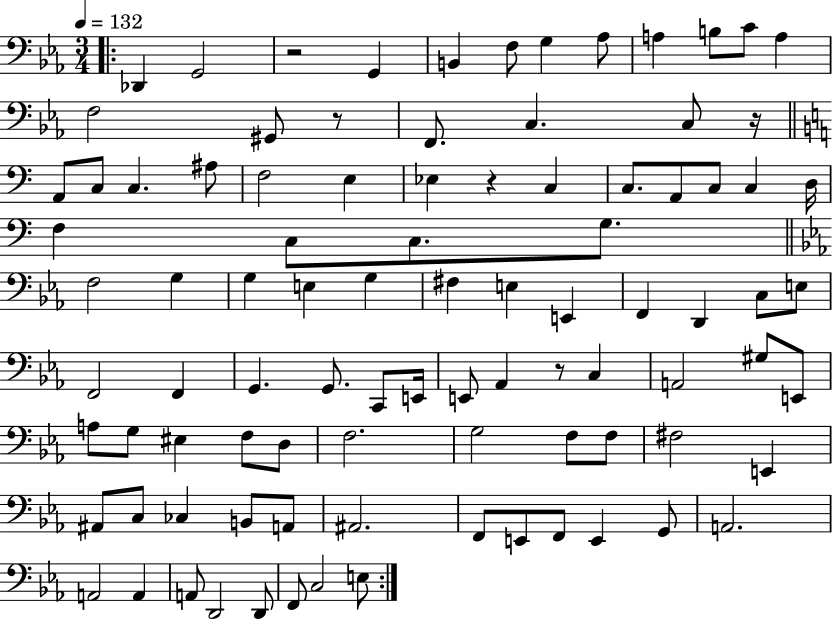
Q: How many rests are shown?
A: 5